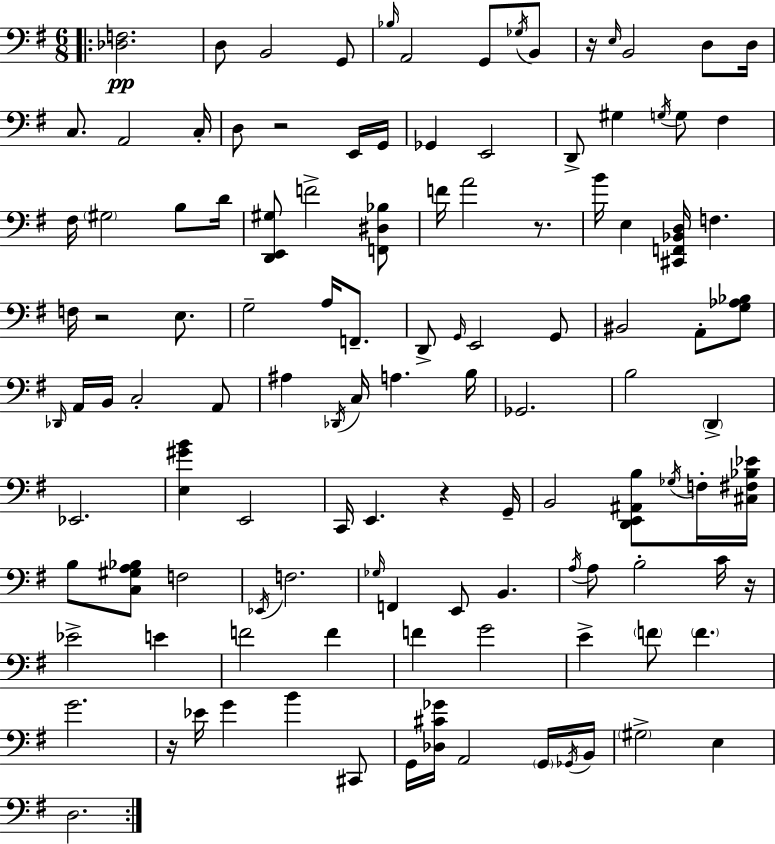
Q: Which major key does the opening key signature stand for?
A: G major